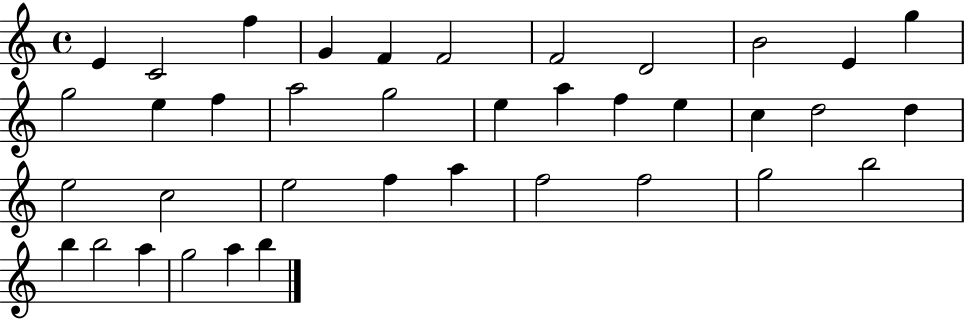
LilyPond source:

{
  \clef treble
  \time 4/4
  \defaultTimeSignature
  \key c \major
  e'4 c'2 f''4 | g'4 f'4 f'2 | f'2 d'2 | b'2 e'4 g''4 | \break g''2 e''4 f''4 | a''2 g''2 | e''4 a''4 f''4 e''4 | c''4 d''2 d''4 | \break e''2 c''2 | e''2 f''4 a''4 | f''2 f''2 | g''2 b''2 | \break b''4 b''2 a''4 | g''2 a''4 b''4 | \bar "|."
}